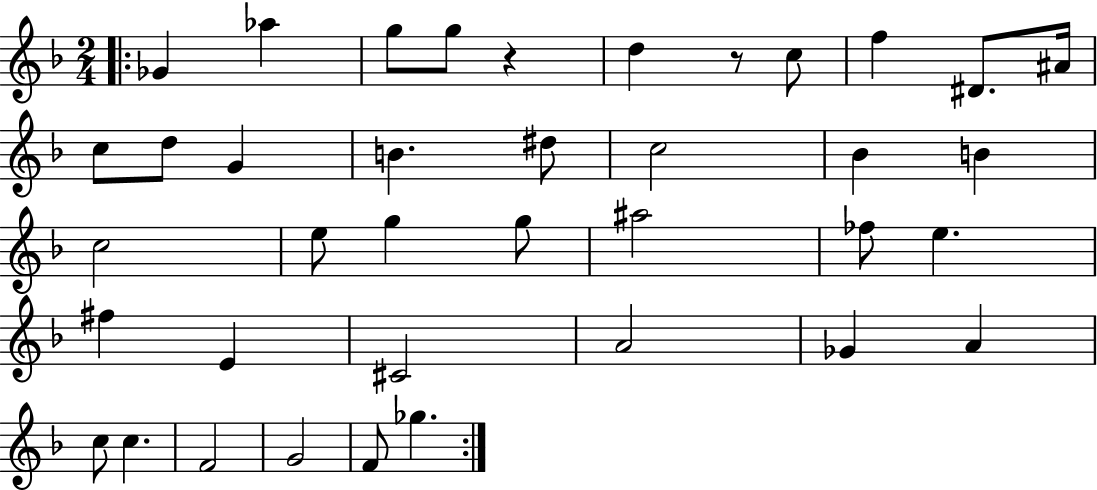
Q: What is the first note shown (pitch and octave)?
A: Gb4